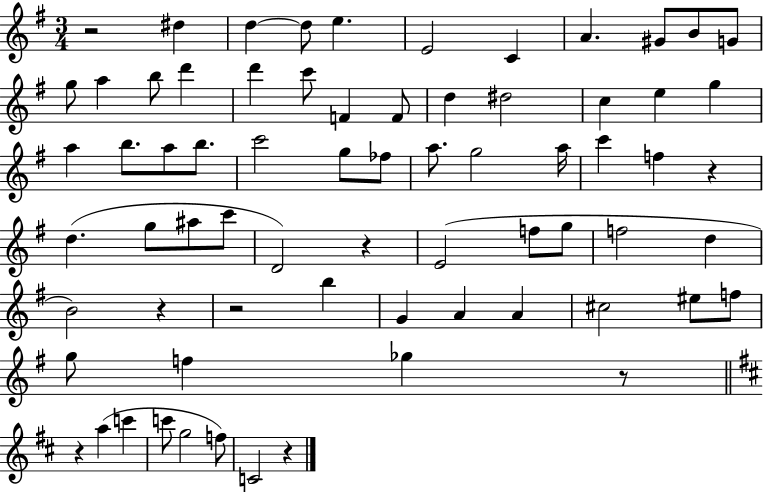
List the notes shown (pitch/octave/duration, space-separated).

R/h D#5/q D5/q D5/e E5/q. E4/h C4/q A4/q. G#4/e B4/e G4/e G5/e A5/q B5/e D6/q D6/q C6/e F4/q F4/e D5/q D#5/h C5/q E5/q G5/q A5/q B5/e. A5/e B5/e. C6/h G5/e Fb5/e A5/e. G5/h A5/s C6/q F5/q R/q D5/q. G5/e A#5/e C6/e D4/h R/q E4/h F5/e G5/e F5/h D5/q B4/h R/q R/h B5/q G4/q A4/q A4/q C#5/h E#5/e F5/e G5/e F5/q Gb5/q R/e R/q A5/q C6/q C6/e G5/h F5/e C4/h R/q